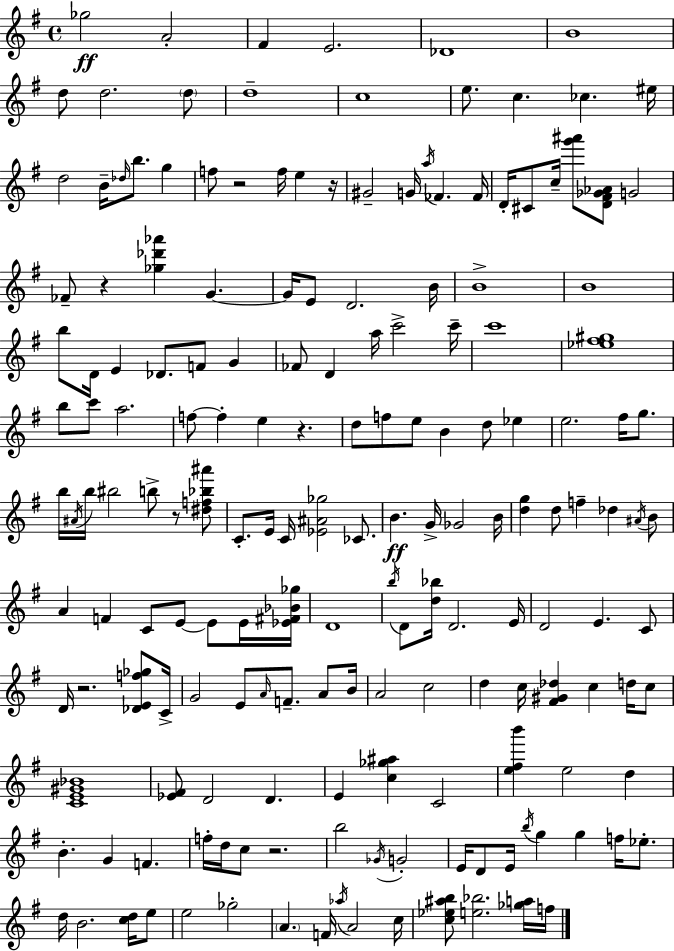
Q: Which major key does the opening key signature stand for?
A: G major